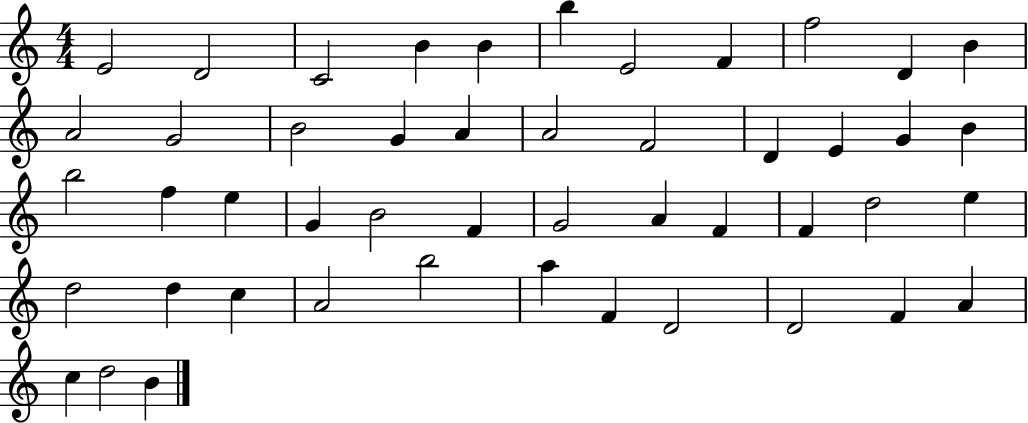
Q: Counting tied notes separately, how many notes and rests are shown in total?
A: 48